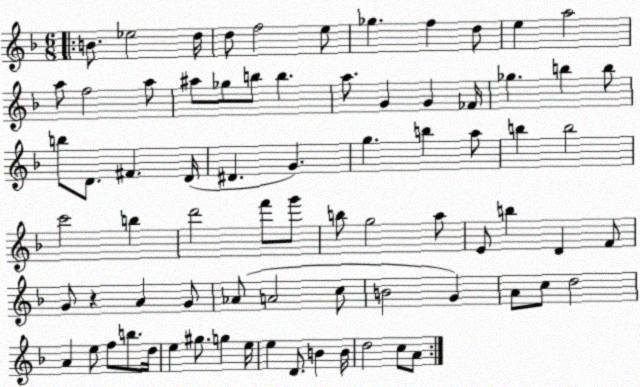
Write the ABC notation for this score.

X:1
T:
M:6/8
L:1/8
K:F
|: =B3/2 _e4 d/2 | d f4 e | _g3 f2 d | e2 a4 |
a f4 a | ^a _g =b =b3 | a3/2 G2 G2 _F/2 | _g3 =b2 =b |
=b D3/2 ^F3 (D/2 | ^D3 G3) | g3 =b2 a | =b2 =b4 |
c'4 =b2 | d'4 f' g' | =b g4 a | E =b2 D2 F |
G z2 A2 G | (_A =A4 c | =B4 G2) | A c d4 |
A2 e f =b3/2 d/2 | e2 ^g3/2 =g2 e/2 | e2 D3/2 =B2 =B/2 | d4 c A :|